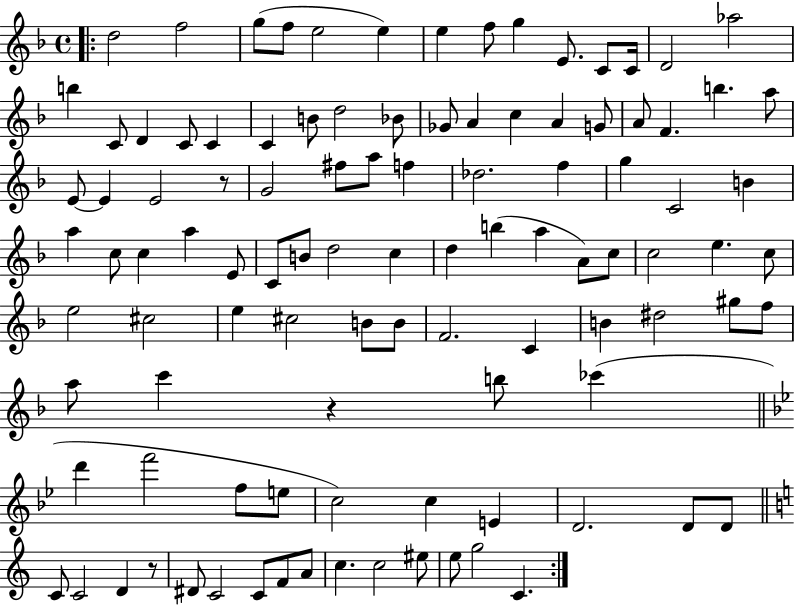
{
  \clef treble
  \time 4/4
  \defaultTimeSignature
  \key f \major
  \repeat volta 2 { \bar ".|:" d''2 f''2 | g''8( f''8 e''2 e''4) | e''4 f''8 g''4 e'8. c'8 c'16 | d'2 aes''2 | \break b''4 c'8 d'4 c'8 c'4 | c'4 b'8 d''2 bes'8 | ges'8 a'4 c''4 a'4 g'8 | a'8 f'4. b''4. a''8 | \break e'8~ e'4 e'2 r8 | g'2 fis''8 a''8 f''4 | des''2. f''4 | g''4 c'2 b'4 | \break a''4 c''8 c''4 a''4 e'8 | c'8 b'8 d''2 c''4 | d''4 b''4( a''4 a'8) c''8 | c''2 e''4. c''8 | \break e''2 cis''2 | e''4 cis''2 b'8 b'8 | f'2. c'4 | b'4 dis''2 gis''8 f''8 | \break a''8 c'''4 r4 b''8 ces'''4( | \bar "||" \break \key bes \major d'''4 f'''2 f''8 e''8 | c''2) c''4 e'4 | d'2. d'8 d'8 | \bar "||" \break \key a \minor c'8 c'2 d'4 r8 | dis'8 c'2 c'8 f'8 a'8 | c''4. c''2 eis''8 | e''8 g''2 c'4. | \break }
}